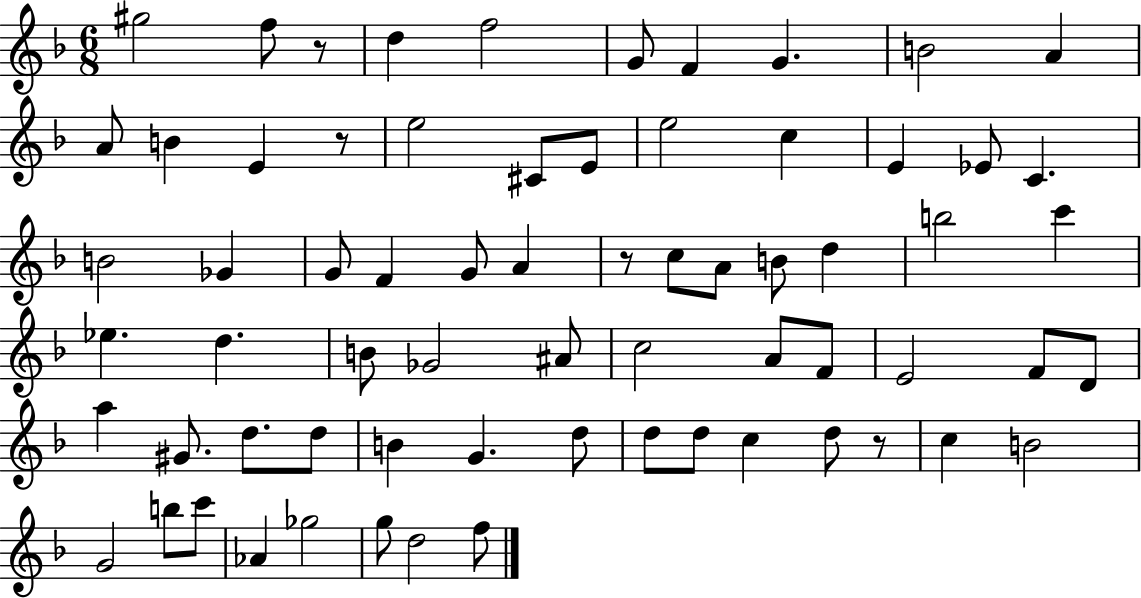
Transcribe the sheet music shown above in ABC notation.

X:1
T:
M:6/8
L:1/8
K:F
^g4 f z | d2 f4 | G F2 G3 | =B4 A2 |
A =B2 E2 z | e4 ^C E | e4 c2 | E2 _E C3 |
=B4 _G2 | G F2 G A2 | z c A =B d2 | =b4 c'2 |
_e3 d3 | =B _G4 ^A | c4 A F | E4 F D |
a2 ^G3/2 d3/2 d | =B2 G3 d | d d c2 d z | c2 =B4 |
G4 =b c' | _A2 _g4 | g d4 f |]